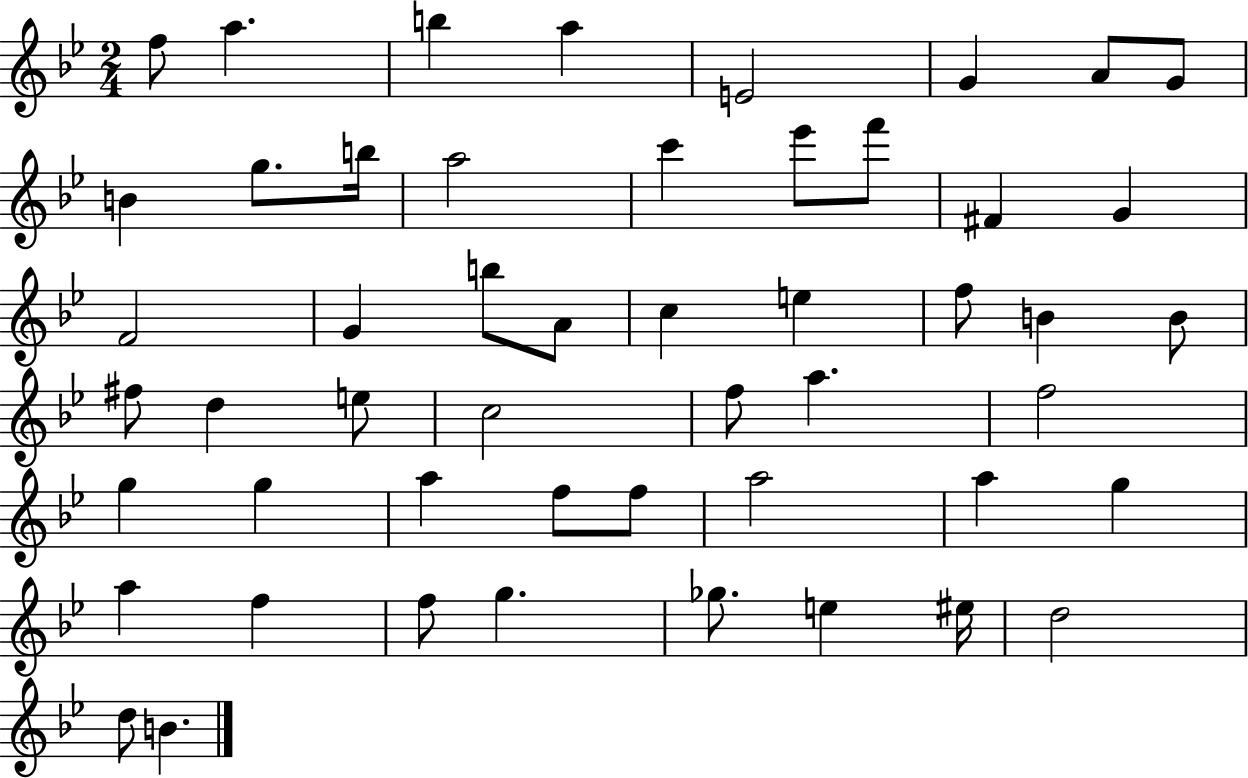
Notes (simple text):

F5/e A5/q. B5/q A5/q E4/h G4/q A4/e G4/e B4/q G5/e. B5/s A5/h C6/q Eb6/e F6/e F#4/q G4/q F4/h G4/q B5/e A4/e C5/q E5/q F5/e B4/q B4/e F#5/e D5/q E5/e C5/h F5/e A5/q. F5/h G5/q G5/q A5/q F5/e F5/e A5/h A5/q G5/q A5/q F5/q F5/e G5/q. Gb5/e. E5/q E#5/s D5/h D5/e B4/q.